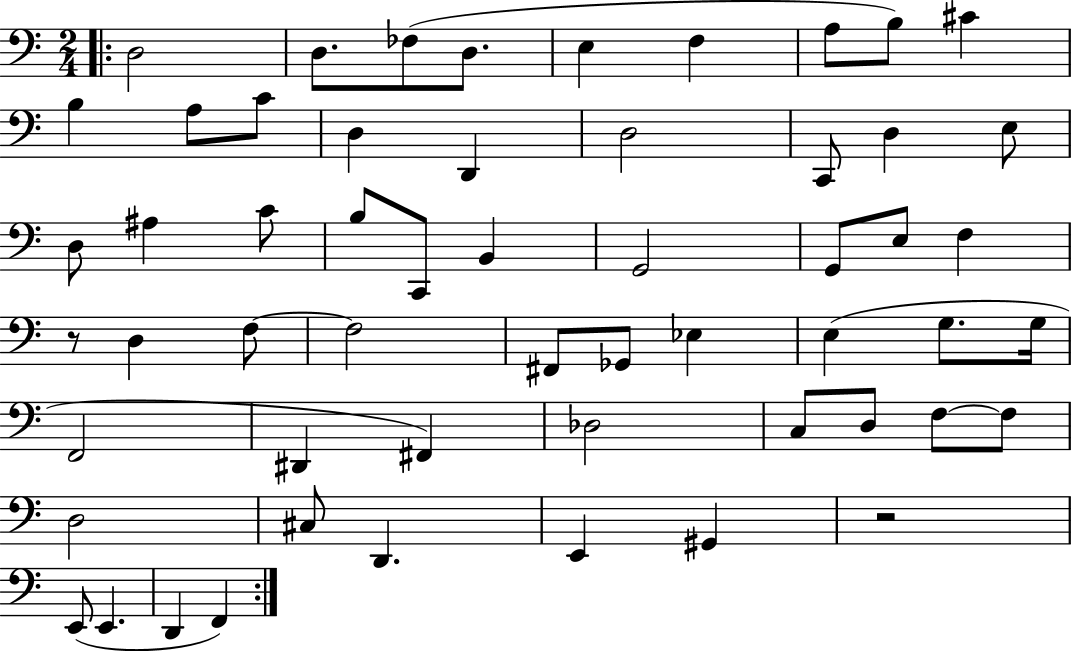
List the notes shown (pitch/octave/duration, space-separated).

D3/h D3/e. Fb3/e D3/e. E3/q F3/q A3/e B3/e C#4/q B3/q A3/e C4/e D3/q D2/q D3/h C2/e D3/q E3/e D3/e A#3/q C4/e B3/e C2/e B2/q G2/h G2/e E3/e F3/q R/e D3/q F3/e F3/h F#2/e Gb2/e Eb3/q E3/q G3/e. G3/s F2/h D#2/q F#2/q Db3/h C3/e D3/e F3/e F3/e D3/h C#3/e D2/q. E2/q G#2/q R/h E2/e E2/q. D2/q F2/q